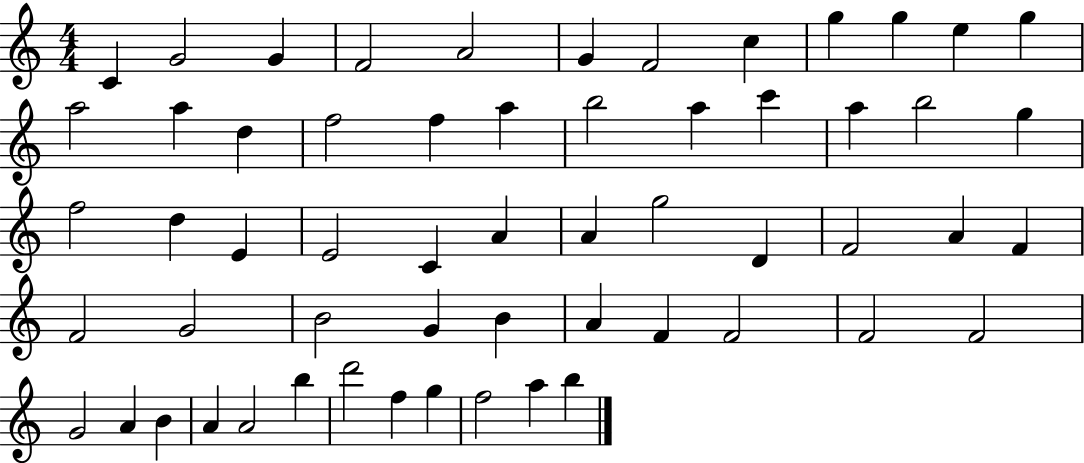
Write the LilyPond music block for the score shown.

{
  \clef treble
  \numericTimeSignature
  \time 4/4
  \key c \major
  c'4 g'2 g'4 | f'2 a'2 | g'4 f'2 c''4 | g''4 g''4 e''4 g''4 | \break a''2 a''4 d''4 | f''2 f''4 a''4 | b''2 a''4 c'''4 | a''4 b''2 g''4 | \break f''2 d''4 e'4 | e'2 c'4 a'4 | a'4 g''2 d'4 | f'2 a'4 f'4 | \break f'2 g'2 | b'2 g'4 b'4 | a'4 f'4 f'2 | f'2 f'2 | \break g'2 a'4 b'4 | a'4 a'2 b''4 | d'''2 f''4 g''4 | f''2 a''4 b''4 | \break \bar "|."
}